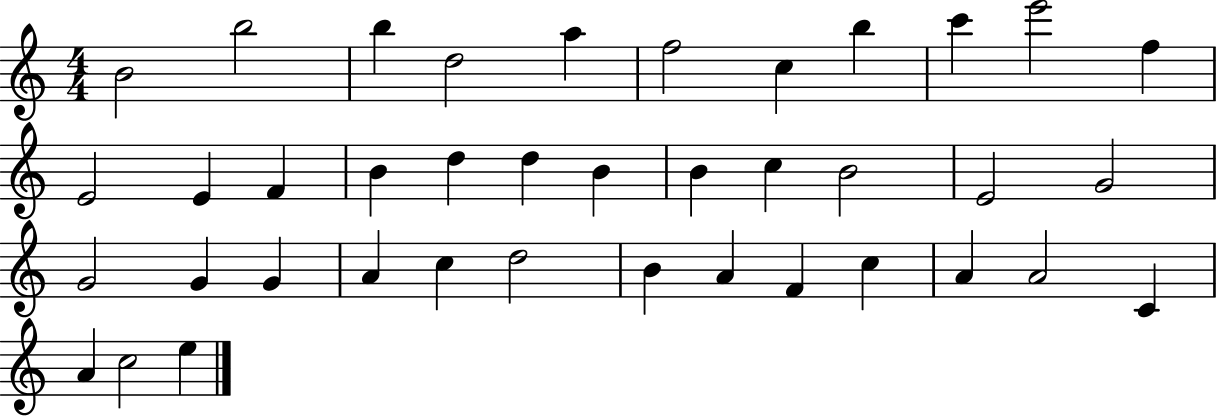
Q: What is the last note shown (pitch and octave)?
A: E5